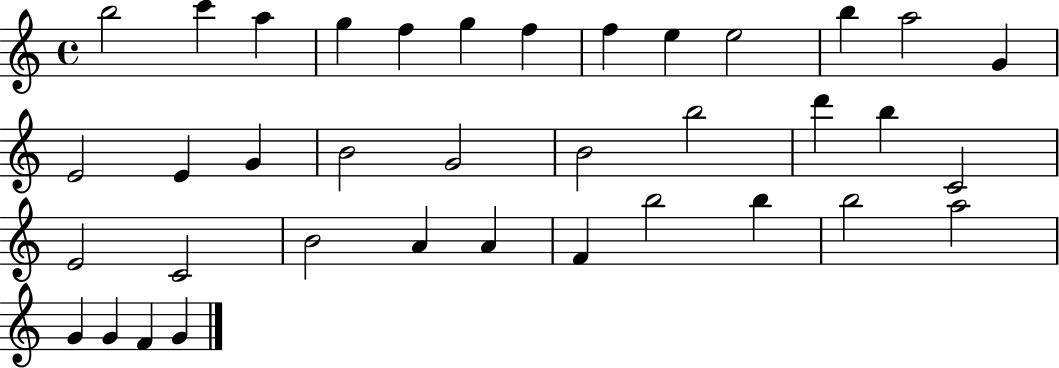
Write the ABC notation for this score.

X:1
T:
M:C
L:1/8
K:C
b4 c'2 a2 | g2 f2 g2 f2 | f2 e2 e4 | b2 a4 G2 |
E4 E2 G2 | B4 G4 | B4 b4 | d'2 b2 C4 |
E4 C4 | B4 A2 A2 | F2 b4 b2 | b4 a4 |
G2 G2 F2 G2 |]